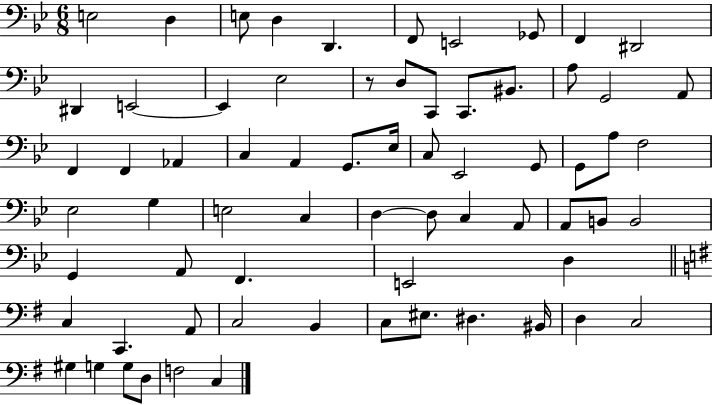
{
  \clef bass
  \numericTimeSignature
  \time 6/8
  \key bes \major
  e2 d4 | e8 d4 d,4. | f,8 e,2 ges,8 | f,4 dis,2 | \break dis,4 e,2~ | e,4 ees2 | r8 d8 c,8 c,8. bis,8. | a8 g,2 a,8 | \break f,4 f,4 aes,4 | c4 a,4 g,8. ees16 | c8 ees,2 g,8 | g,8 a8 f2 | \break ees2 g4 | e2 c4 | d4~ d8 c4 a,8 | a,8 b,8 b,2 | \break g,4 a,8 f,4. | e,2 d4 | \bar "||" \break \key e \minor c4 c,4. a,8 | c2 b,4 | c8 eis8. dis4. bis,16 | d4 c2 | \break gis4 g4 g8 d8 | f2 c4 | \bar "|."
}